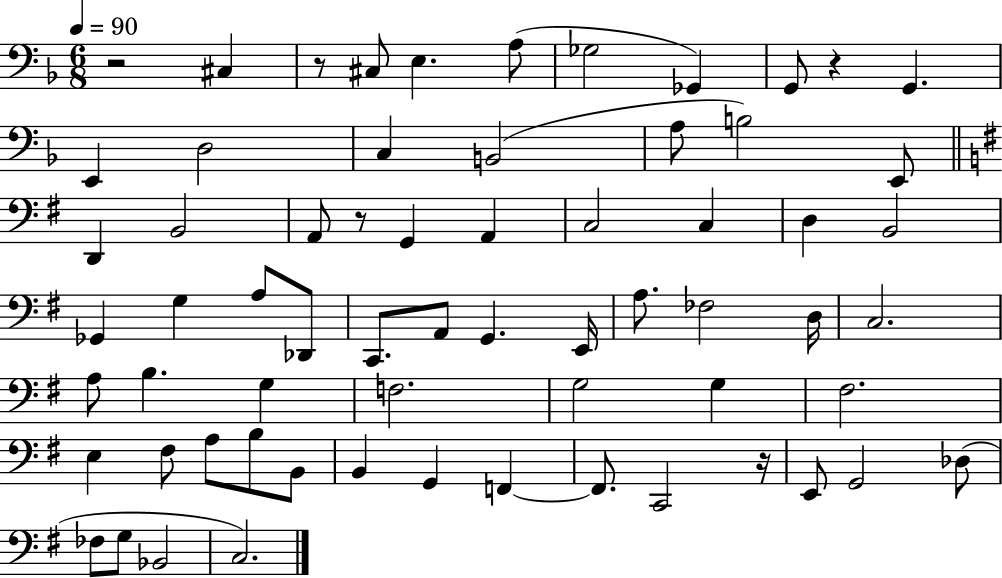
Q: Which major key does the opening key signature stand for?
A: F major